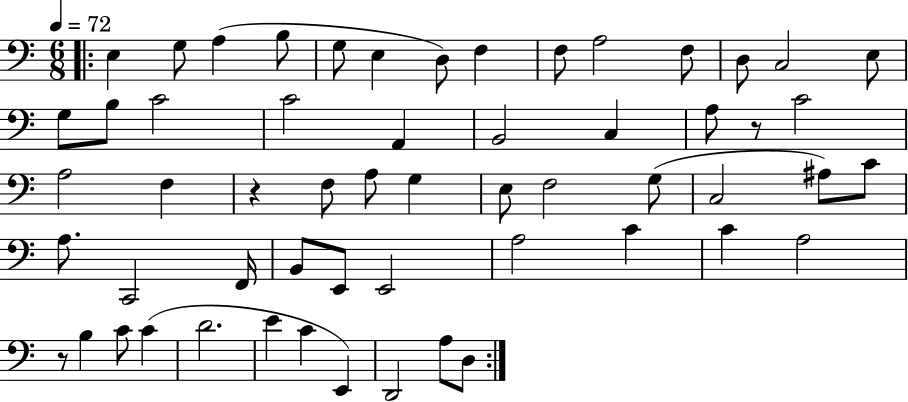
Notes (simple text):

E3/q G3/e A3/q B3/e G3/e E3/q D3/e F3/q F3/e A3/h F3/e D3/e C3/h E3/e G3/e B3/e C4/h C4/h A2/q B2/h C3/q A3/e R/e C4/h A3/h F3/q R/q F3/e A3/e G3/q E3/e F3/h G3/e C3/h A#3/e C4/e A3/e. C2/h F2/s B2/e E2/e E2/h A3/h C4/q C4/q A3/h R/e B3/q C4/e C4/q D4/h. E4/q C4/q E2/q D2/h A3/e D3/e